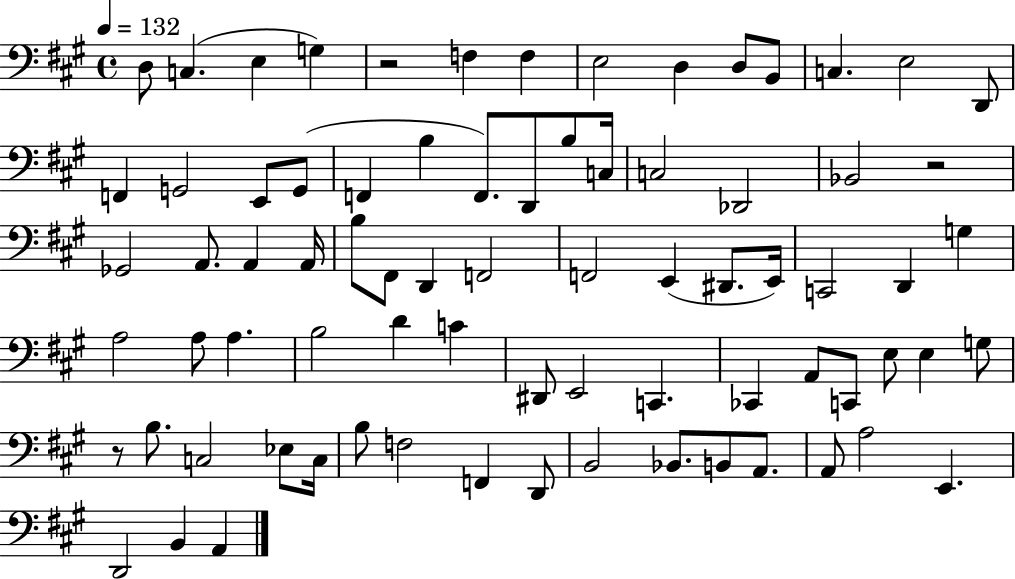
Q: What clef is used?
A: bass